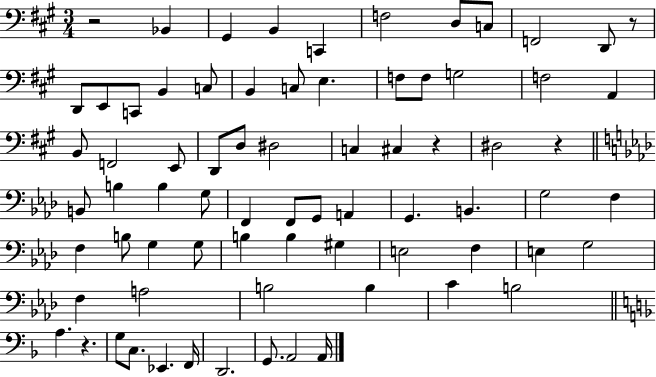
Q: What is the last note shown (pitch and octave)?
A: A2